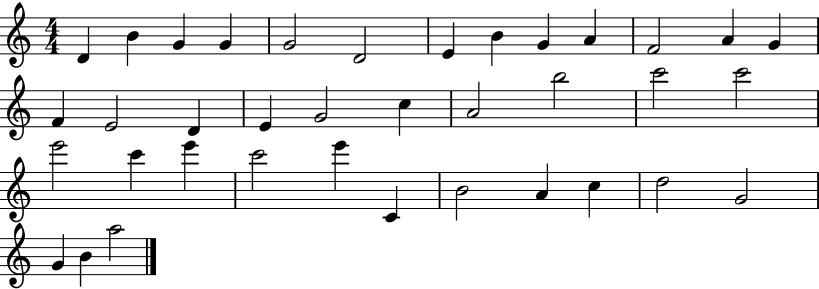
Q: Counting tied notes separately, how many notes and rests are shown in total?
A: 37